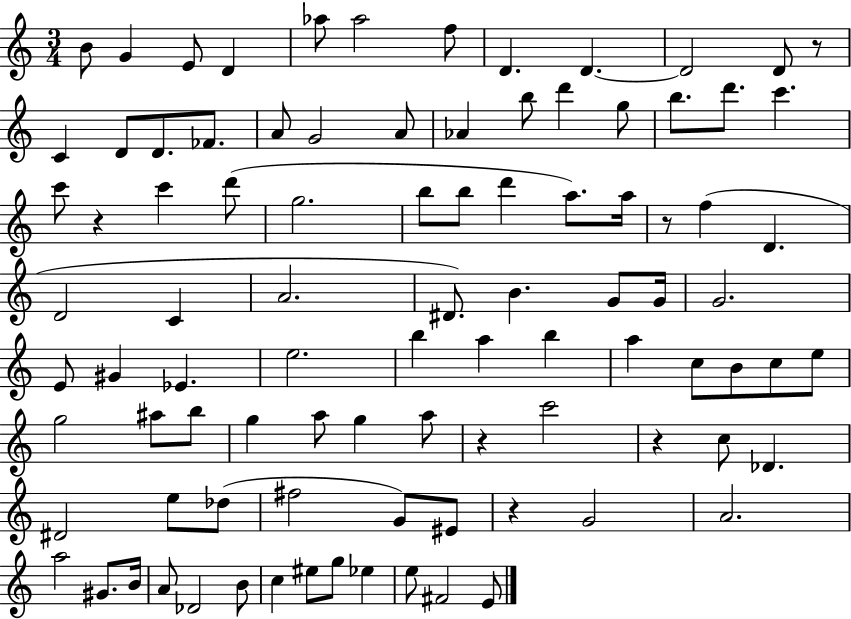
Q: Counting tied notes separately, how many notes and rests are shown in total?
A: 93